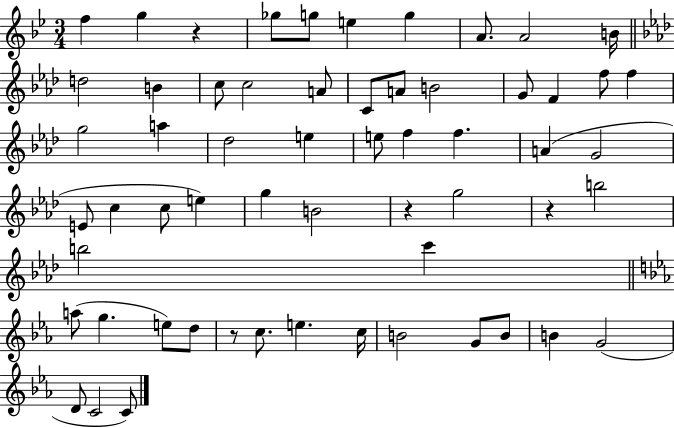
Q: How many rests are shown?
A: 4